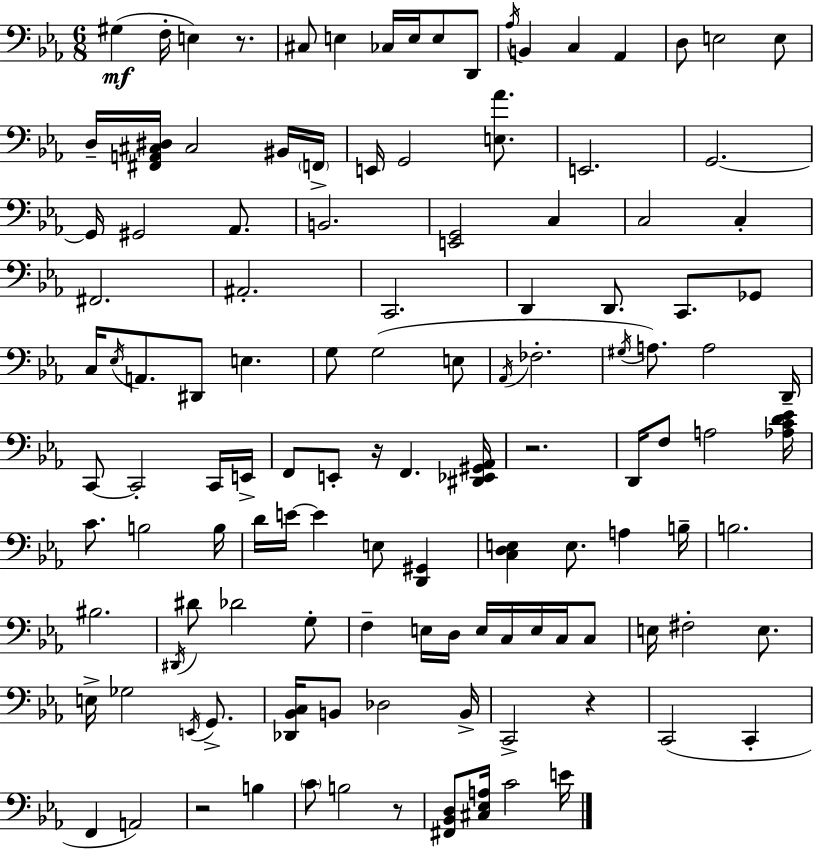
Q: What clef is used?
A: bass